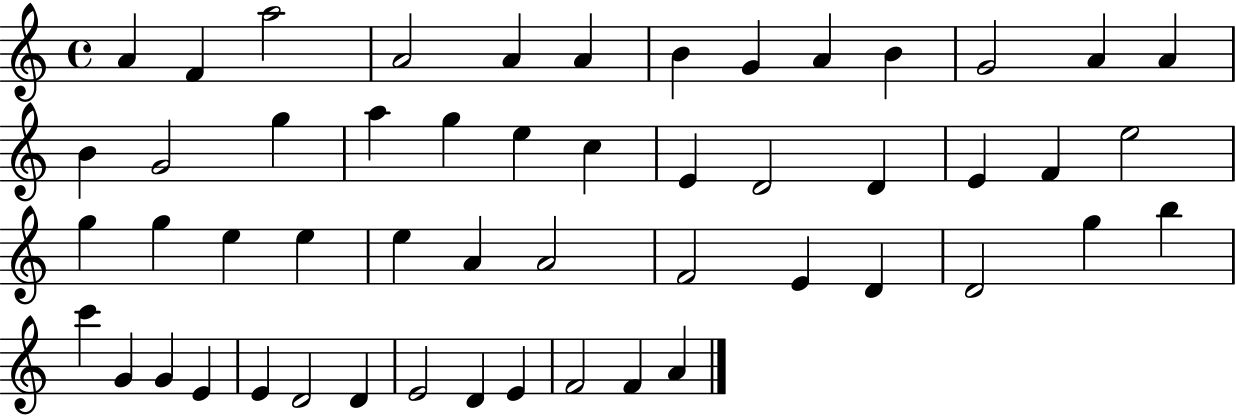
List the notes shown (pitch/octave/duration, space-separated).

A4/q F4/q A5/h A4/h A4/q A4/q B4/q G4/q A4/q B4/q G4/h A4/q A4/q B4/q G4/h G5/q A5/q G5/q E5/q C5/q E4/q D4/h D4/q E4/q F4/q E5/h G5/q G5/q E5/q E5/q E5/q A4/q A4/h F4/h E4/q D4/q D4/h G5/q B5/q C6/q G4/q G4/q E4/q E4/q D4/h D4/q E4/h D4/q E4/q F4/h F4/q A4/q